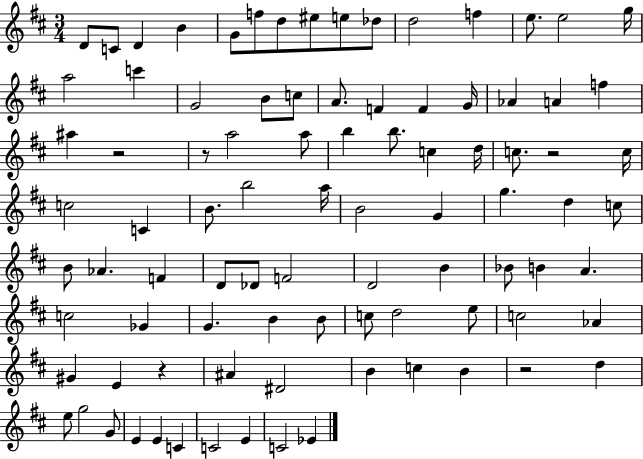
X:1
T:
M:3/4
L:1/8
K:D
D =C D2 B2 | G =f d ^e =e _d | d4 =f2 | e3/2 e4 g/2 |
a4 =c'2 | G4 B =c | A3/2 =F2 =F2 G/2 | _A2 =A2 =f2 |
^a2 z4 | z a4 a | b2 b3/2 =c2 d/2 | =c3/2 z4 =c/2 |
=c4 =C2 | B3/2 b4 a/2 | B4 G2 | g3 d2 =c |
B _A3 =F2 | D _D =F4 | D4 B2 | _B =B2 A3 |
=c4 _G2 | G3 B2 B | =c d4 e | =c4 _A2 |
^G2 E2 z2 | ^A2 ^D4 | B2 =c2 B2 | z4 d2 |
e g4 G | E2 E2 =C2 | =C4 E2 | =C4 _E2 |]